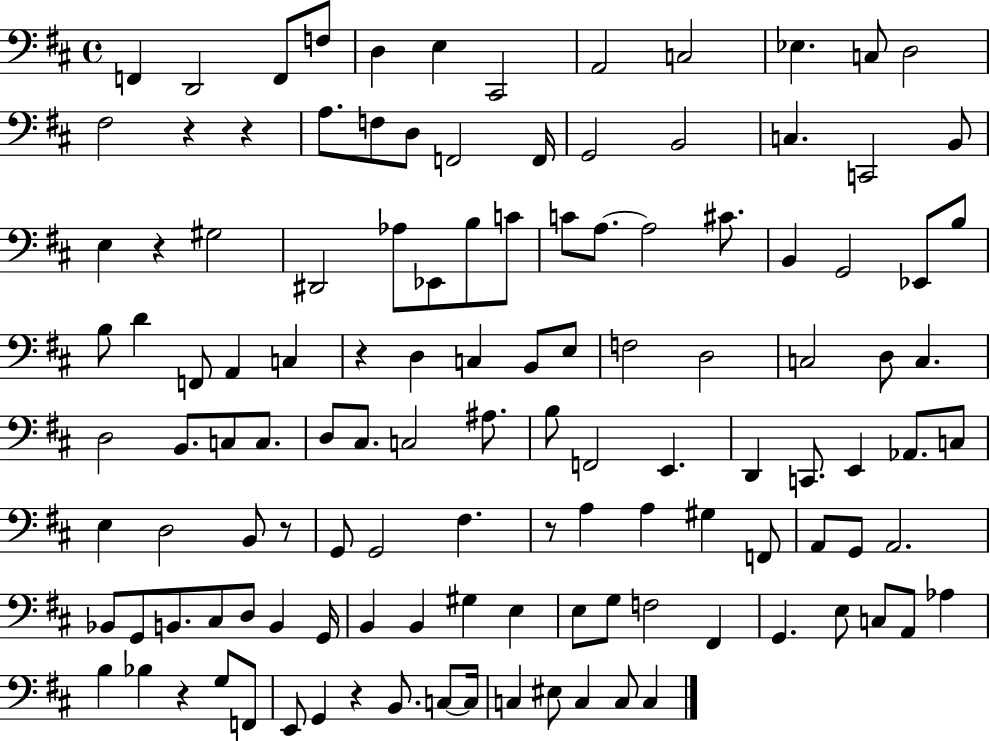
F2/q D2/h F2/e F3/e D3/q E3/q C#2/h A2/h C3/h Eb3/q. C3/e D3/h F#3/h R/q R/q A3/e. F3/e D3/e F2/h F2/s G2/h B2/h C3/q. C2/h B2/e E3/q R/q G#3/h D#2/h Ab3/e Eb2/e B3/e C4/e C4/e A3/e. A3/h C#4/e. B2/q G2/h Eb2/e B3/e B3/e D4/q F2/e A2/q C3/q R/q D3/q C3/q B2/e E3/e F3/h D3/h C3/h D3/e C3/q. D3/h B2/e. C3/e C3/e. D3/e C#3/e. C3/h A#3/e. B3/e F2/h E2/q. D2/q C2/e. E2/q Ab2/e. C3/e E3/q D3/h B2/e R/e G2/e G2/h F#3/q. R/e A3/q A3/q G#3/q F2/e A2/e G2/e A2/h. Bb2/e G2/e B2/e. C#3/e D3/e B2/q G2/s B2/q B2/q G#3/q E3/q E3/e G3/e F3/h F#2/q G2/q. E3/e C3/e A2/e Ab3/q B3/q Bb3/q R/q G3/e F2/e E2/e G2/q R/q B2/e. C3/e C3/s C3/q E#3/e C3/q C3/e C3/q